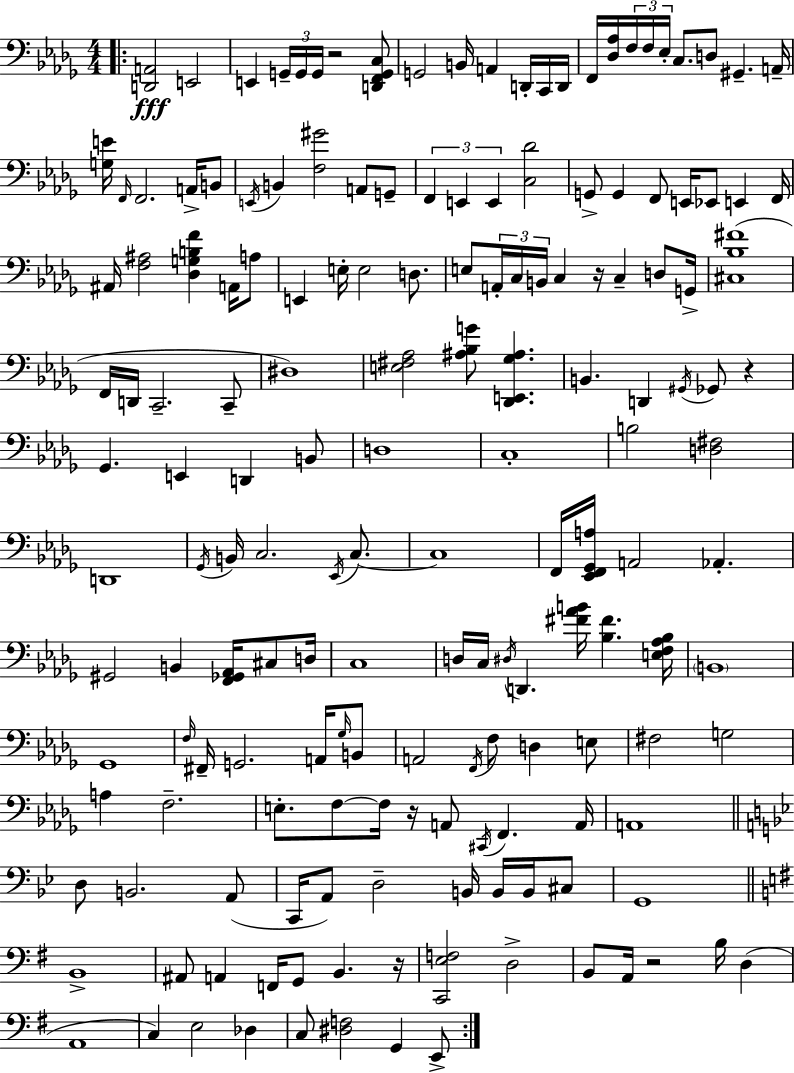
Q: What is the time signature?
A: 4/4